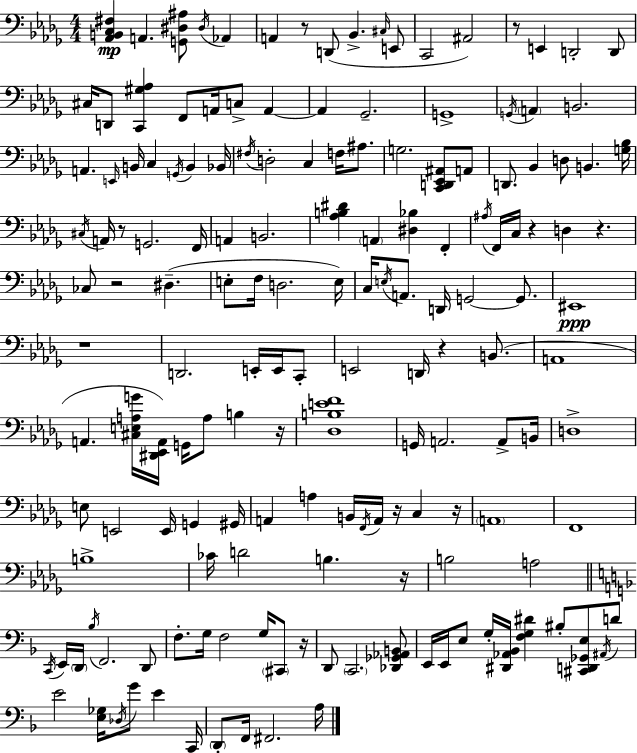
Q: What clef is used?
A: bass